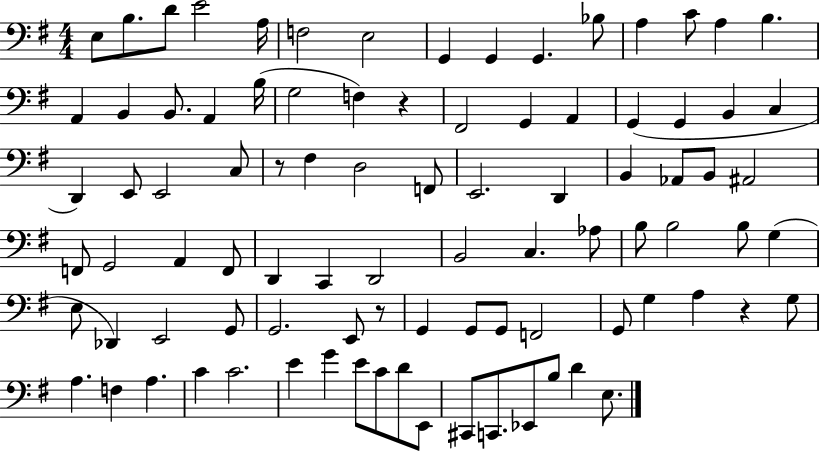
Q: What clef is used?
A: bass